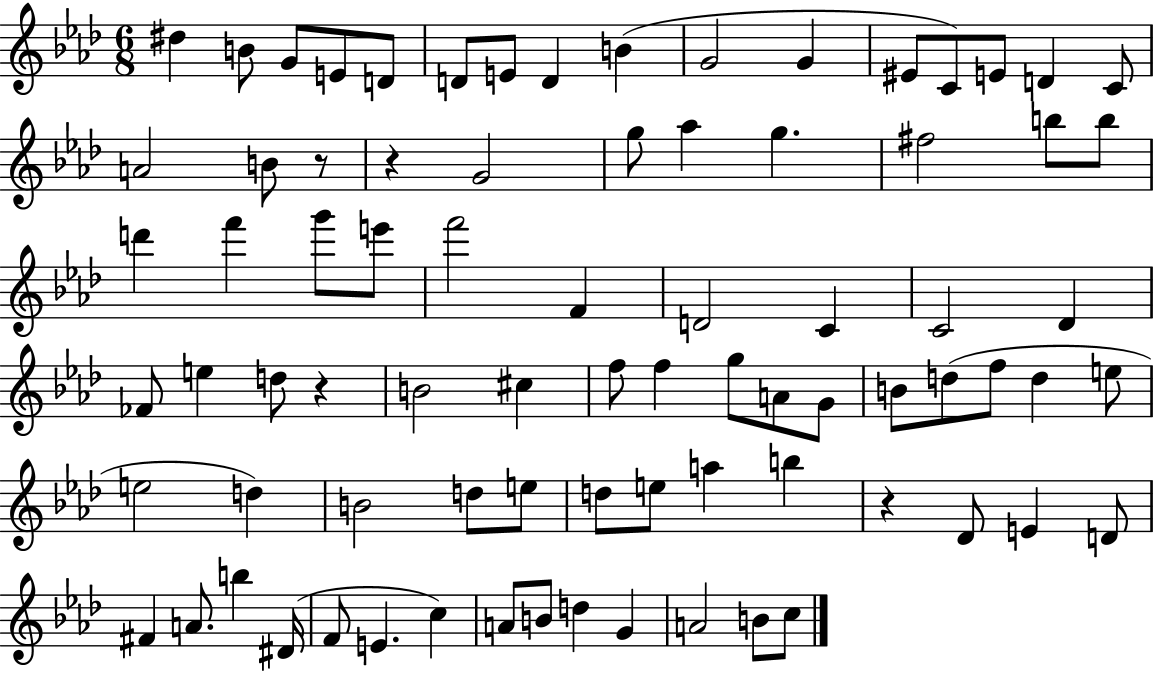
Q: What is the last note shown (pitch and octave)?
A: C5